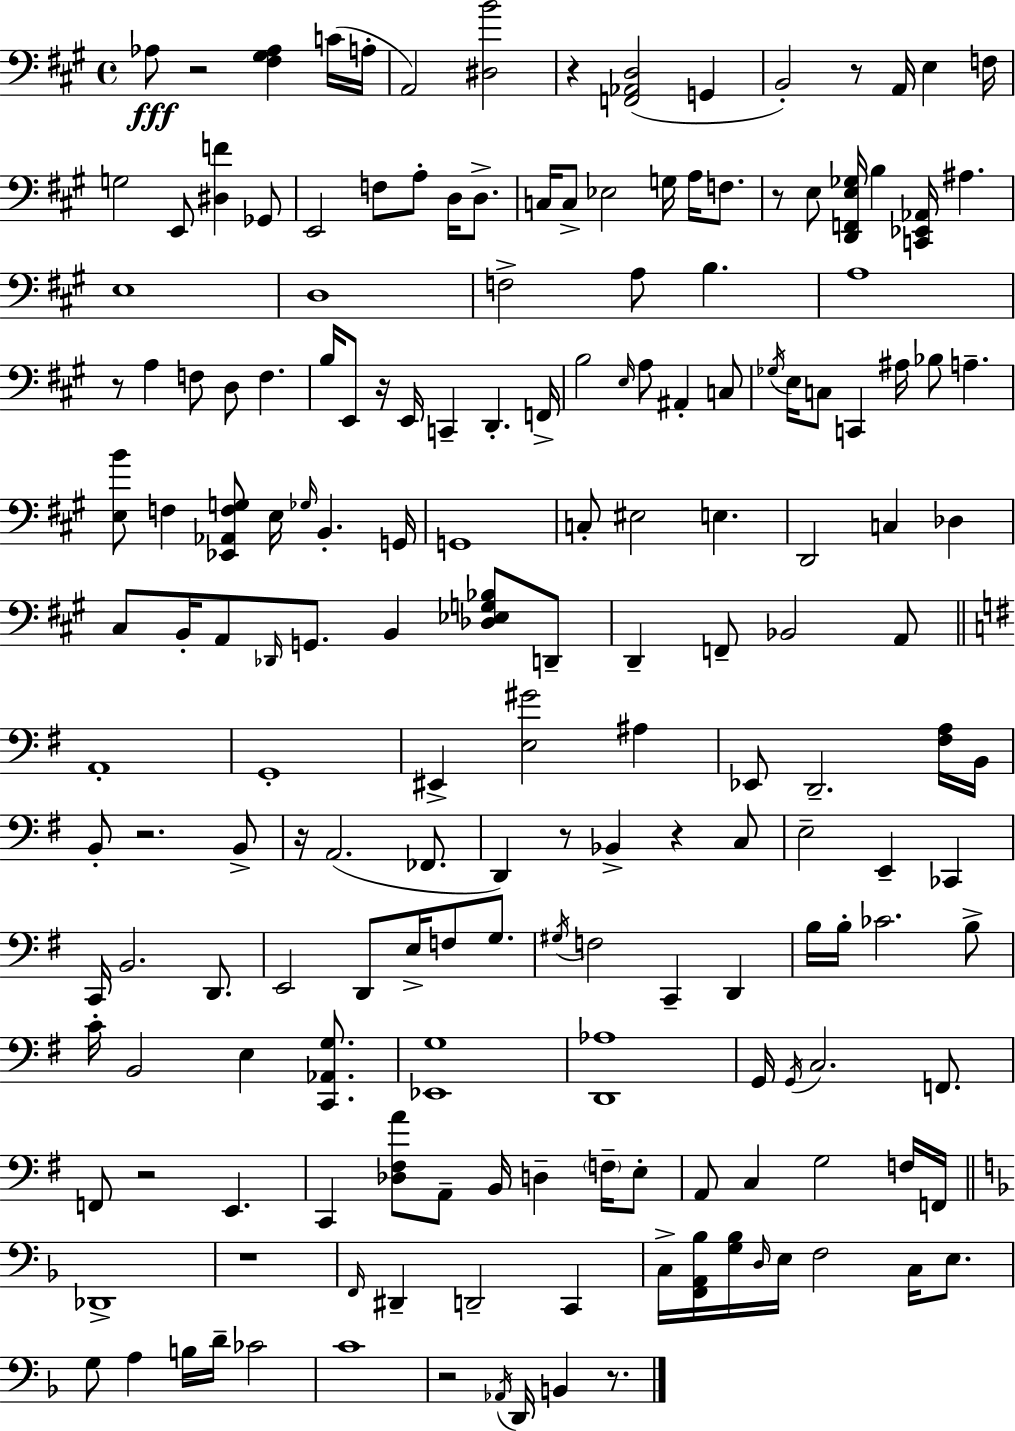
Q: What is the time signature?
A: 4/4